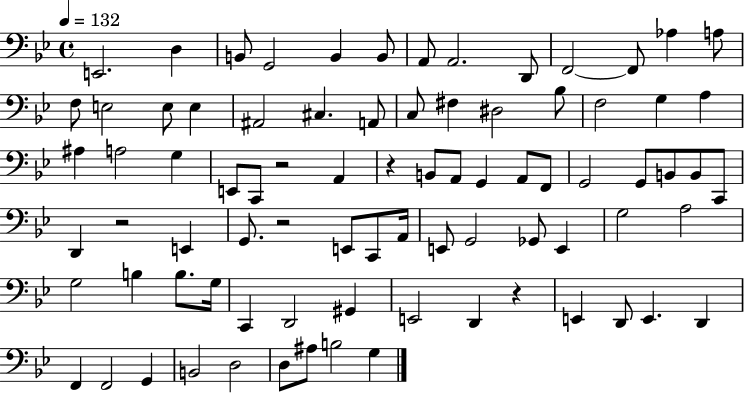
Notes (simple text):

E2/h. D3/q B2/e G2/h B2/q B2/e A2/e A2/h. D2/e F2/h F2/e Ab3/q A3/e F3/e E3/h E3/e E3/q A#2/h C#3/q. A2/e C3/e F#3/q D#3/h Bb3/e F3/h G3/q A3/q A#3/q A3/h G3/q E2/e C2/e R/h A2/q R/q B2/e A2/e G2/q A2/e F2/e G2/h G2/e B2/e B2/e C2/e D2/q R/h E2/q G2/e. R/h E2/e C2/e A2/s E2/e G2/h Gb2/e E2/q G3/h A3/h G3/h B3/q B3/e. G3/s C2/q D2/h G#2/q E2/h D2/q R/q E2/q D2/e E2/q. D2/q F2/q F2/h G2/q B2/h D3/h D3/e A#3/e B3/h G3/q